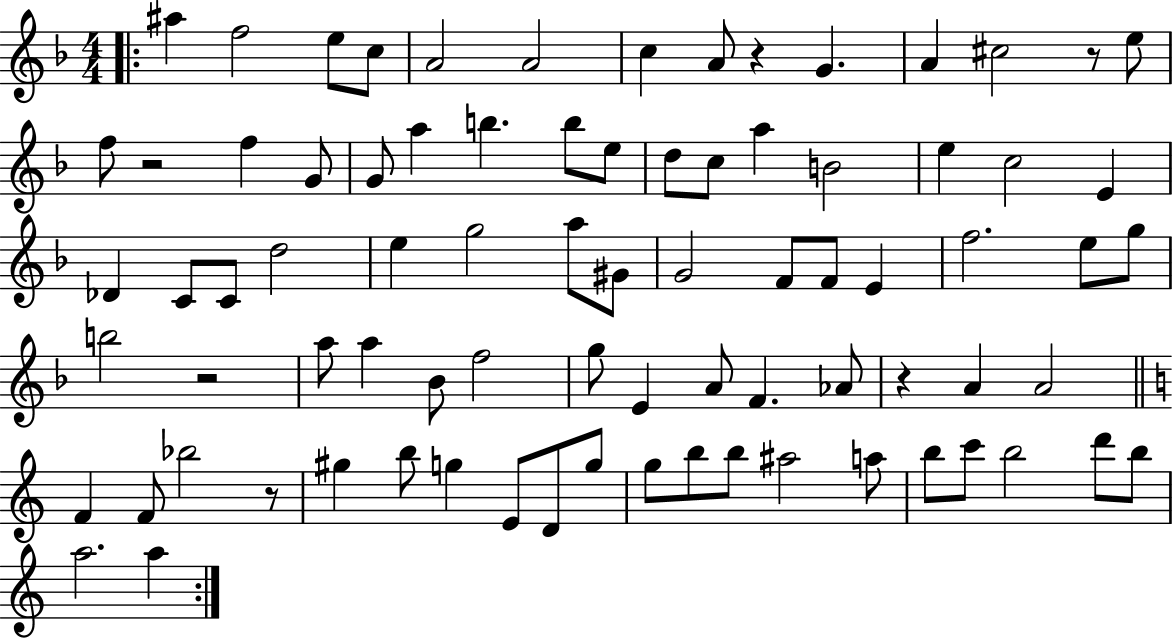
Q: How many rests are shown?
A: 6